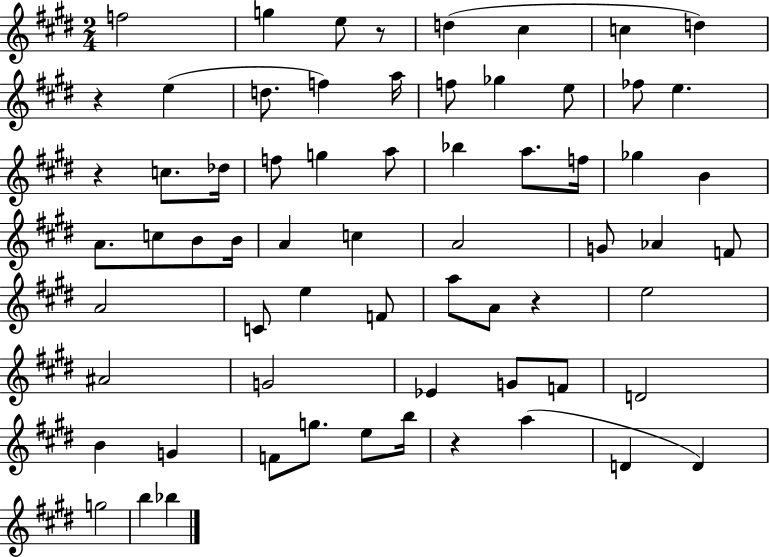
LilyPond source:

{
  \clef treble
  \numericTimeSignature
  \time 2/4
  \key e \major
  f''2 | g''4 e''8 r8 | d''4( cis''4 | c''4 d''4) | \break r4 e''4( | d''8. f''4) a''16 | f''8 ges''4 e''8 | fes''8 e''4. | \break r4 c''8. des''16 | f''8 g''4 a''8 | bes''4 a''8. f''16 | ges''4 b'4 | \break a'8. c''8 b'8 b'16 | a'4 c''4 | a'2 | g'8 aes'4 f'8 | \break a'2 | c'8 e''4 f'8 | a''8 a'8 r4 | e''2 | \break ais'2 | g'2 | ees'4 g'8 f'8 | d'2 | \break b'4 g'4 | f'8 g''8. e''8 b''16 | r4 a''4( | d'4 d'4) | \break g''2 | b''4 bes''4 | \bar "|."
}